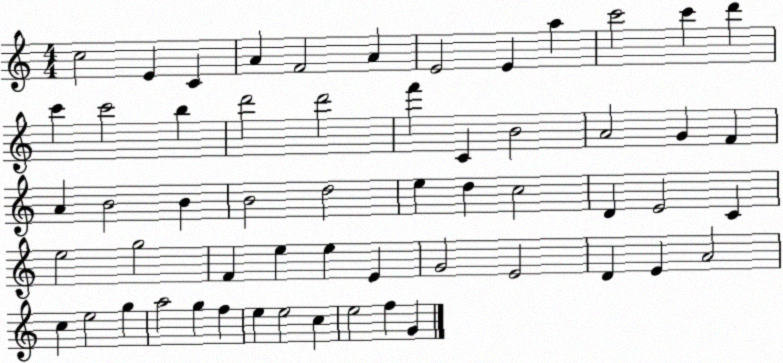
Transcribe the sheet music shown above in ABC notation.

X:1
T:
M:4/4
L:1/8
K:C
c4 E2 C2 | A2 F4 A2 | E4 E2 a2 | c'4 c'2 d'2 |
c'2 c'4 b2 | d'4 d'4 | f'2 C2 B4 | A4 G2 F2 |
A2 B4 B2 | B4 d4 | e2 d2 c4 | D2 E4 C2 |
e4 g4 | F2 e2 e2 E2 | G4 E4 | D2 E2 A4 |
c2 e4 g2 | a4 g2 f2 | e2 e4 c2 | e4 f2 G2 |]